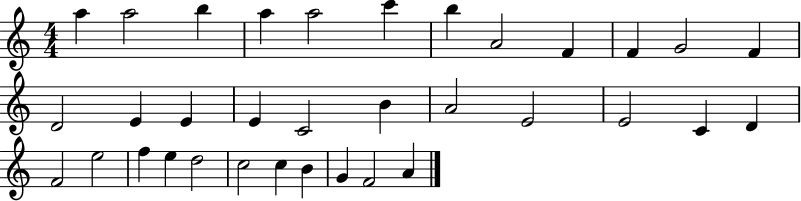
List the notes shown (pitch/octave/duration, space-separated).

A5/q A5/h B5/q A5/q A5/h C6/q B5/q A4/h F4/q F4/q G4/h F4/q D4/h E4/q E4/q E4/q C4/h B4/q A4/h E4/h E4/h C4/q D4/q F4/h E5/h F5/q E5/q D5/h C5/h C5/q B4/q G4/q F4/h A4/q